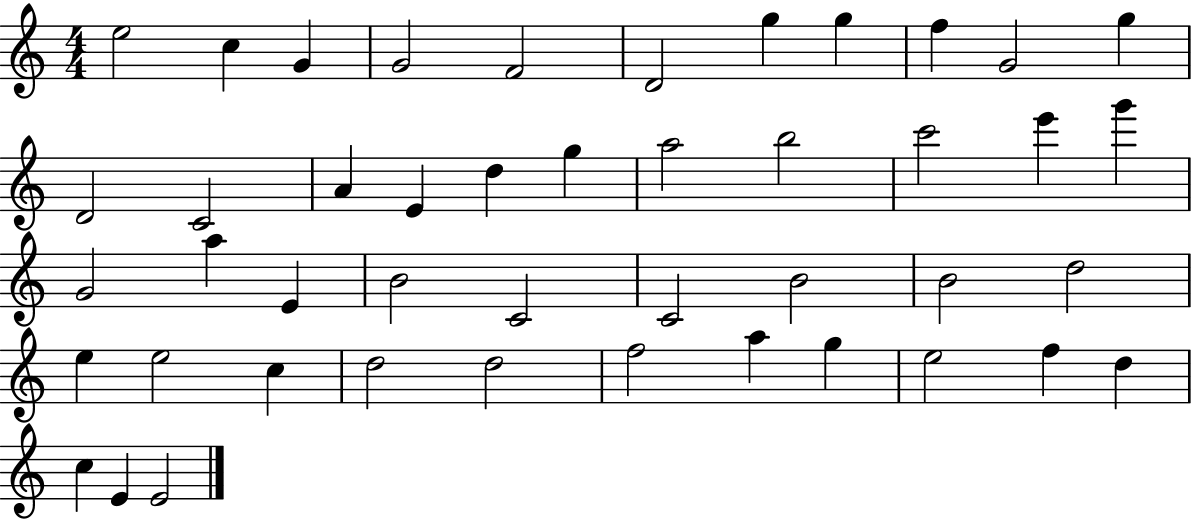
E5/h C5/q G4/q G4/h F4/h D4/h G5/q G5/q F5/q G4/h G5/q D4/h C4/h A4/q E4/q D5/q G5/q A5/h B5/h C6/h E6/q G6/q G4/h A5/q E4/q B4/h C4/h C4/h B4/h B4/h D5/h E5/q E5/h C5/q D5/h D5/h F5/h A5/q G5/q E5/h F5/q D5/q C5/q E4/q E4/h